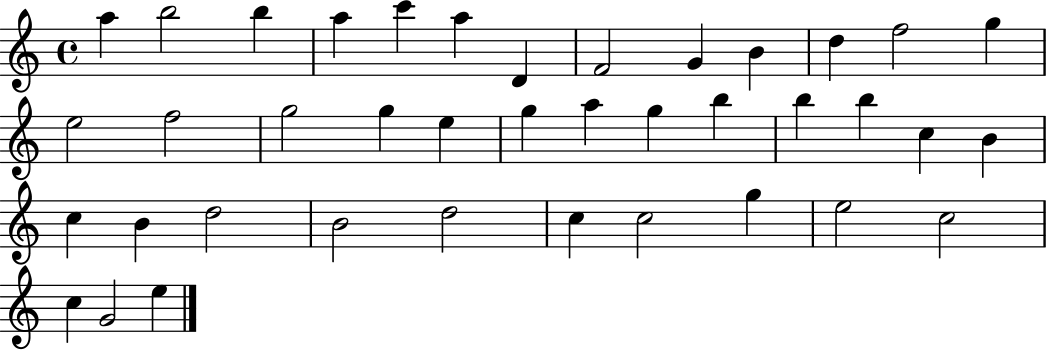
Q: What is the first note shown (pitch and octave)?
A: A5